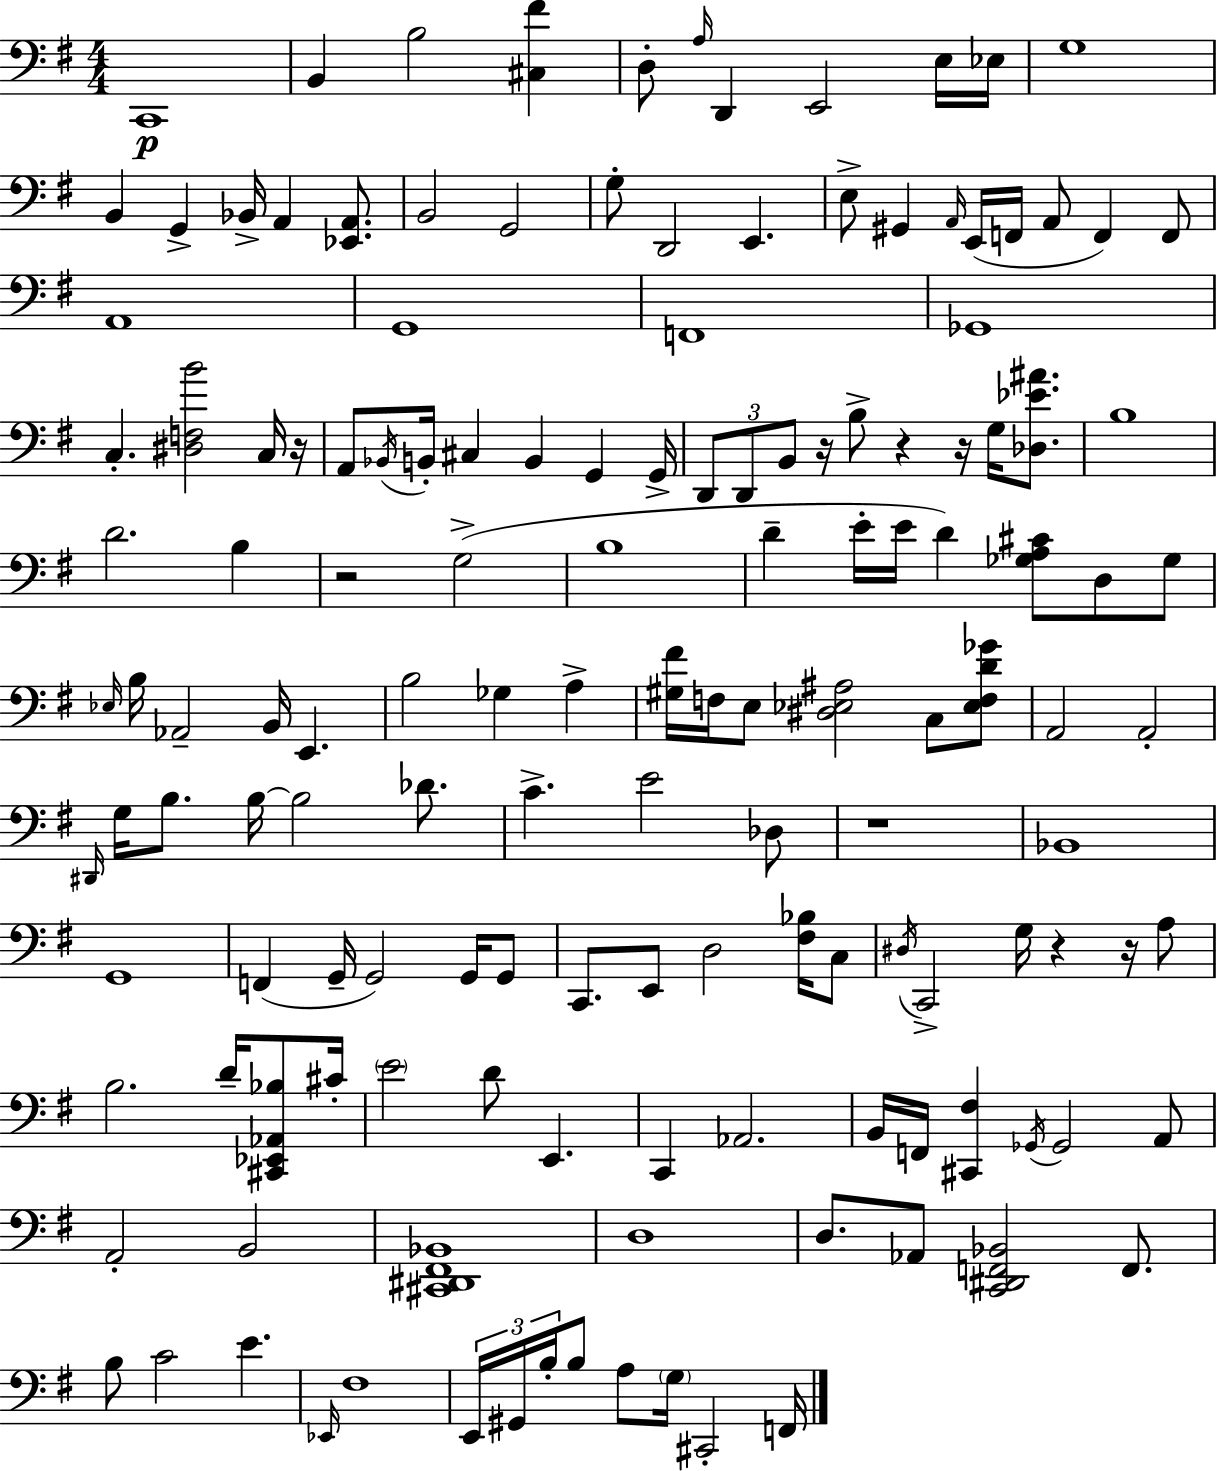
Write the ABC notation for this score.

X:1
T:
M:4/4
L:1/8
K:G clef=bass
!p!C,,8 | B,,2 B,4 [^C,F]2 | .D, {A,/2} D,,2 E,,4 E,/2 _E,/2 | G,8 |
B,,2 !accent!G,,2 !accent!_B,,/2 A,,2 [_E,,A,,]3/2 | B,,4 G,,4 | .G, D,,4 E,,3 | !accent!E, ^G,,2 {A,,/2} (E,,/2 =F,,/2 A,, =F,,2) =F,, |
A,,8 | G,,8 | =F,,8 | _G,,8 |
.C,3 [^D,=F,B]4 C,/2 z/2 | A,, {/_B,,/2} .=B,,/2 ^C,2 =B,,2 G,,2 !accent!G,,/2 | (3D,, D,, B,, z/2 !accent!B, z2 z/2 G,/2 [_D,_E^A]3/2 | B,8 |
D6 B,2 | z4 (!accent!G,4 | B,8 | !tenuto!D2 .E/2 E/2 D2) [_G,A,^C] D, _G, |
{_E,/2} B,/2 !tenuto!_A,,4 B,,/2 =E,,3 | B,4 _G,2 !accent!A,2 | [^G,F]/2 =F,/2 E, [^D,_E,^A,]4 C, [_E,=F,=D_G] | A,,4 .A,,4 |
{^D,,/2} G,/2 B,3/2 B,/2- B,4 _D3/2 | !accent!C3 E4 _D, | z8 | _B,,8 |
G,,8 | (=F,,2 !tenuto!G,,/2 G,,4) G,,/2 G,, | C,,3/2 E,, D,4 [F,_B,]/2 C, | {/^D,/2} !accent!C,,4 G,/2 z2 z/2 A, |
B,6 !tenuto!D/2 [^C,,_E,,_A,,_B,] .^C/2 | E4 D E,,3 | C,,2 _A,,6 | B,,/2 =F,,/2 [^C,,^F,]2 {/_G,,/2} _G,,4 A,, |
.A,,4 B,,4 | [^C,,^D,,F,,_B,,]8 | D,8 | D,3/2 _A,, [C,,^D,,=F,,_B,,]4 =F,,3/2 |
B, C4 E3 | {_E,,/2} F,8 | (3E,,/2 ^G,,/2 .B,/2 B, A, =G,/2 .^C,,4 =F,,/2 |]